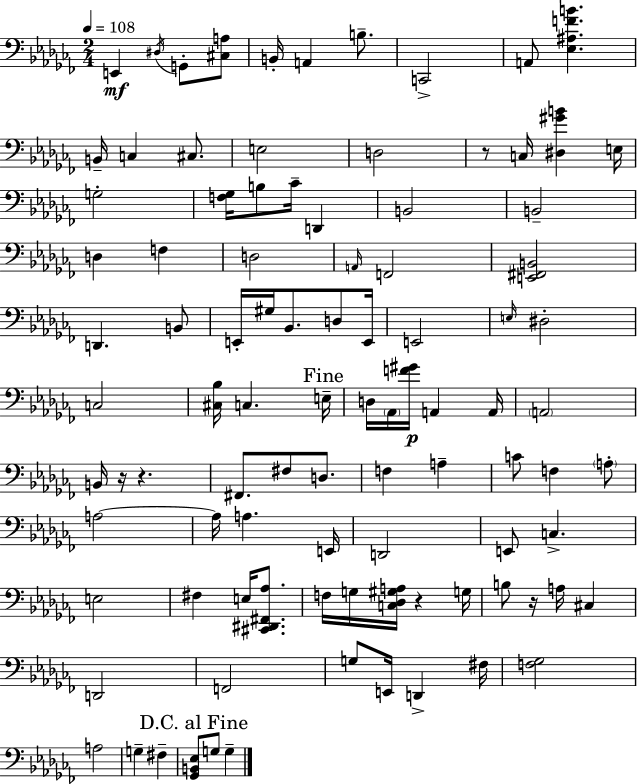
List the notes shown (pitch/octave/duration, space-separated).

E2/q {D#3/s} G2/e [C#3,A3]/e B2/s A2/q B3/e. C2/h A2/e [Eb3,A#3,F4,B4]/q. B2/s C3/q C#3/e. E3/h D3/h R/e C3/s [D#3,G#4,B4]/q E3/s G3/h [F3,Gb3]/s B3/e Cb4/s D2/q B2/h B2/h D3/q F3/q D3/h {A2/s} F2/h [E2,F#2,B2]/h D2/q. B2/e E2/s G#3/s Bb2/e. D3/e E2/s E2/h {E3/s} D#3/h C3/h [C#3,Bb3]/s C3/q. E3/s D3/s Ab2/s [F4,G#4]/s A2/q A2/s A2/h B2/s R/s R/q. F#2/e. F#3/e D3/e. F3/q A3/q C4/e F3/q A3/e A3/h A3/s A3/q. E2/s D2/h E2/e C3/q. E3/h F#3/q E3/s [C#2,D#2,F#2,Ab3]/e. F3/s G3/s [C3,Db3,G#3,A3]/s R/q G3/s B3/e R/s A3/s C#3/q D2/h F2/h G3/e E2/s D2/q F#3/s [F3,Gb3]/h A3/h G3/q F#3/q [Gb2,B2,Eb3]/e G3/e G3/q